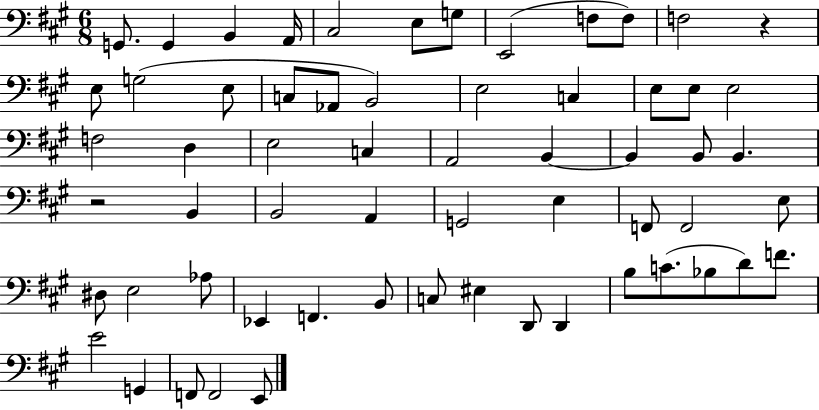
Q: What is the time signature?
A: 6/8